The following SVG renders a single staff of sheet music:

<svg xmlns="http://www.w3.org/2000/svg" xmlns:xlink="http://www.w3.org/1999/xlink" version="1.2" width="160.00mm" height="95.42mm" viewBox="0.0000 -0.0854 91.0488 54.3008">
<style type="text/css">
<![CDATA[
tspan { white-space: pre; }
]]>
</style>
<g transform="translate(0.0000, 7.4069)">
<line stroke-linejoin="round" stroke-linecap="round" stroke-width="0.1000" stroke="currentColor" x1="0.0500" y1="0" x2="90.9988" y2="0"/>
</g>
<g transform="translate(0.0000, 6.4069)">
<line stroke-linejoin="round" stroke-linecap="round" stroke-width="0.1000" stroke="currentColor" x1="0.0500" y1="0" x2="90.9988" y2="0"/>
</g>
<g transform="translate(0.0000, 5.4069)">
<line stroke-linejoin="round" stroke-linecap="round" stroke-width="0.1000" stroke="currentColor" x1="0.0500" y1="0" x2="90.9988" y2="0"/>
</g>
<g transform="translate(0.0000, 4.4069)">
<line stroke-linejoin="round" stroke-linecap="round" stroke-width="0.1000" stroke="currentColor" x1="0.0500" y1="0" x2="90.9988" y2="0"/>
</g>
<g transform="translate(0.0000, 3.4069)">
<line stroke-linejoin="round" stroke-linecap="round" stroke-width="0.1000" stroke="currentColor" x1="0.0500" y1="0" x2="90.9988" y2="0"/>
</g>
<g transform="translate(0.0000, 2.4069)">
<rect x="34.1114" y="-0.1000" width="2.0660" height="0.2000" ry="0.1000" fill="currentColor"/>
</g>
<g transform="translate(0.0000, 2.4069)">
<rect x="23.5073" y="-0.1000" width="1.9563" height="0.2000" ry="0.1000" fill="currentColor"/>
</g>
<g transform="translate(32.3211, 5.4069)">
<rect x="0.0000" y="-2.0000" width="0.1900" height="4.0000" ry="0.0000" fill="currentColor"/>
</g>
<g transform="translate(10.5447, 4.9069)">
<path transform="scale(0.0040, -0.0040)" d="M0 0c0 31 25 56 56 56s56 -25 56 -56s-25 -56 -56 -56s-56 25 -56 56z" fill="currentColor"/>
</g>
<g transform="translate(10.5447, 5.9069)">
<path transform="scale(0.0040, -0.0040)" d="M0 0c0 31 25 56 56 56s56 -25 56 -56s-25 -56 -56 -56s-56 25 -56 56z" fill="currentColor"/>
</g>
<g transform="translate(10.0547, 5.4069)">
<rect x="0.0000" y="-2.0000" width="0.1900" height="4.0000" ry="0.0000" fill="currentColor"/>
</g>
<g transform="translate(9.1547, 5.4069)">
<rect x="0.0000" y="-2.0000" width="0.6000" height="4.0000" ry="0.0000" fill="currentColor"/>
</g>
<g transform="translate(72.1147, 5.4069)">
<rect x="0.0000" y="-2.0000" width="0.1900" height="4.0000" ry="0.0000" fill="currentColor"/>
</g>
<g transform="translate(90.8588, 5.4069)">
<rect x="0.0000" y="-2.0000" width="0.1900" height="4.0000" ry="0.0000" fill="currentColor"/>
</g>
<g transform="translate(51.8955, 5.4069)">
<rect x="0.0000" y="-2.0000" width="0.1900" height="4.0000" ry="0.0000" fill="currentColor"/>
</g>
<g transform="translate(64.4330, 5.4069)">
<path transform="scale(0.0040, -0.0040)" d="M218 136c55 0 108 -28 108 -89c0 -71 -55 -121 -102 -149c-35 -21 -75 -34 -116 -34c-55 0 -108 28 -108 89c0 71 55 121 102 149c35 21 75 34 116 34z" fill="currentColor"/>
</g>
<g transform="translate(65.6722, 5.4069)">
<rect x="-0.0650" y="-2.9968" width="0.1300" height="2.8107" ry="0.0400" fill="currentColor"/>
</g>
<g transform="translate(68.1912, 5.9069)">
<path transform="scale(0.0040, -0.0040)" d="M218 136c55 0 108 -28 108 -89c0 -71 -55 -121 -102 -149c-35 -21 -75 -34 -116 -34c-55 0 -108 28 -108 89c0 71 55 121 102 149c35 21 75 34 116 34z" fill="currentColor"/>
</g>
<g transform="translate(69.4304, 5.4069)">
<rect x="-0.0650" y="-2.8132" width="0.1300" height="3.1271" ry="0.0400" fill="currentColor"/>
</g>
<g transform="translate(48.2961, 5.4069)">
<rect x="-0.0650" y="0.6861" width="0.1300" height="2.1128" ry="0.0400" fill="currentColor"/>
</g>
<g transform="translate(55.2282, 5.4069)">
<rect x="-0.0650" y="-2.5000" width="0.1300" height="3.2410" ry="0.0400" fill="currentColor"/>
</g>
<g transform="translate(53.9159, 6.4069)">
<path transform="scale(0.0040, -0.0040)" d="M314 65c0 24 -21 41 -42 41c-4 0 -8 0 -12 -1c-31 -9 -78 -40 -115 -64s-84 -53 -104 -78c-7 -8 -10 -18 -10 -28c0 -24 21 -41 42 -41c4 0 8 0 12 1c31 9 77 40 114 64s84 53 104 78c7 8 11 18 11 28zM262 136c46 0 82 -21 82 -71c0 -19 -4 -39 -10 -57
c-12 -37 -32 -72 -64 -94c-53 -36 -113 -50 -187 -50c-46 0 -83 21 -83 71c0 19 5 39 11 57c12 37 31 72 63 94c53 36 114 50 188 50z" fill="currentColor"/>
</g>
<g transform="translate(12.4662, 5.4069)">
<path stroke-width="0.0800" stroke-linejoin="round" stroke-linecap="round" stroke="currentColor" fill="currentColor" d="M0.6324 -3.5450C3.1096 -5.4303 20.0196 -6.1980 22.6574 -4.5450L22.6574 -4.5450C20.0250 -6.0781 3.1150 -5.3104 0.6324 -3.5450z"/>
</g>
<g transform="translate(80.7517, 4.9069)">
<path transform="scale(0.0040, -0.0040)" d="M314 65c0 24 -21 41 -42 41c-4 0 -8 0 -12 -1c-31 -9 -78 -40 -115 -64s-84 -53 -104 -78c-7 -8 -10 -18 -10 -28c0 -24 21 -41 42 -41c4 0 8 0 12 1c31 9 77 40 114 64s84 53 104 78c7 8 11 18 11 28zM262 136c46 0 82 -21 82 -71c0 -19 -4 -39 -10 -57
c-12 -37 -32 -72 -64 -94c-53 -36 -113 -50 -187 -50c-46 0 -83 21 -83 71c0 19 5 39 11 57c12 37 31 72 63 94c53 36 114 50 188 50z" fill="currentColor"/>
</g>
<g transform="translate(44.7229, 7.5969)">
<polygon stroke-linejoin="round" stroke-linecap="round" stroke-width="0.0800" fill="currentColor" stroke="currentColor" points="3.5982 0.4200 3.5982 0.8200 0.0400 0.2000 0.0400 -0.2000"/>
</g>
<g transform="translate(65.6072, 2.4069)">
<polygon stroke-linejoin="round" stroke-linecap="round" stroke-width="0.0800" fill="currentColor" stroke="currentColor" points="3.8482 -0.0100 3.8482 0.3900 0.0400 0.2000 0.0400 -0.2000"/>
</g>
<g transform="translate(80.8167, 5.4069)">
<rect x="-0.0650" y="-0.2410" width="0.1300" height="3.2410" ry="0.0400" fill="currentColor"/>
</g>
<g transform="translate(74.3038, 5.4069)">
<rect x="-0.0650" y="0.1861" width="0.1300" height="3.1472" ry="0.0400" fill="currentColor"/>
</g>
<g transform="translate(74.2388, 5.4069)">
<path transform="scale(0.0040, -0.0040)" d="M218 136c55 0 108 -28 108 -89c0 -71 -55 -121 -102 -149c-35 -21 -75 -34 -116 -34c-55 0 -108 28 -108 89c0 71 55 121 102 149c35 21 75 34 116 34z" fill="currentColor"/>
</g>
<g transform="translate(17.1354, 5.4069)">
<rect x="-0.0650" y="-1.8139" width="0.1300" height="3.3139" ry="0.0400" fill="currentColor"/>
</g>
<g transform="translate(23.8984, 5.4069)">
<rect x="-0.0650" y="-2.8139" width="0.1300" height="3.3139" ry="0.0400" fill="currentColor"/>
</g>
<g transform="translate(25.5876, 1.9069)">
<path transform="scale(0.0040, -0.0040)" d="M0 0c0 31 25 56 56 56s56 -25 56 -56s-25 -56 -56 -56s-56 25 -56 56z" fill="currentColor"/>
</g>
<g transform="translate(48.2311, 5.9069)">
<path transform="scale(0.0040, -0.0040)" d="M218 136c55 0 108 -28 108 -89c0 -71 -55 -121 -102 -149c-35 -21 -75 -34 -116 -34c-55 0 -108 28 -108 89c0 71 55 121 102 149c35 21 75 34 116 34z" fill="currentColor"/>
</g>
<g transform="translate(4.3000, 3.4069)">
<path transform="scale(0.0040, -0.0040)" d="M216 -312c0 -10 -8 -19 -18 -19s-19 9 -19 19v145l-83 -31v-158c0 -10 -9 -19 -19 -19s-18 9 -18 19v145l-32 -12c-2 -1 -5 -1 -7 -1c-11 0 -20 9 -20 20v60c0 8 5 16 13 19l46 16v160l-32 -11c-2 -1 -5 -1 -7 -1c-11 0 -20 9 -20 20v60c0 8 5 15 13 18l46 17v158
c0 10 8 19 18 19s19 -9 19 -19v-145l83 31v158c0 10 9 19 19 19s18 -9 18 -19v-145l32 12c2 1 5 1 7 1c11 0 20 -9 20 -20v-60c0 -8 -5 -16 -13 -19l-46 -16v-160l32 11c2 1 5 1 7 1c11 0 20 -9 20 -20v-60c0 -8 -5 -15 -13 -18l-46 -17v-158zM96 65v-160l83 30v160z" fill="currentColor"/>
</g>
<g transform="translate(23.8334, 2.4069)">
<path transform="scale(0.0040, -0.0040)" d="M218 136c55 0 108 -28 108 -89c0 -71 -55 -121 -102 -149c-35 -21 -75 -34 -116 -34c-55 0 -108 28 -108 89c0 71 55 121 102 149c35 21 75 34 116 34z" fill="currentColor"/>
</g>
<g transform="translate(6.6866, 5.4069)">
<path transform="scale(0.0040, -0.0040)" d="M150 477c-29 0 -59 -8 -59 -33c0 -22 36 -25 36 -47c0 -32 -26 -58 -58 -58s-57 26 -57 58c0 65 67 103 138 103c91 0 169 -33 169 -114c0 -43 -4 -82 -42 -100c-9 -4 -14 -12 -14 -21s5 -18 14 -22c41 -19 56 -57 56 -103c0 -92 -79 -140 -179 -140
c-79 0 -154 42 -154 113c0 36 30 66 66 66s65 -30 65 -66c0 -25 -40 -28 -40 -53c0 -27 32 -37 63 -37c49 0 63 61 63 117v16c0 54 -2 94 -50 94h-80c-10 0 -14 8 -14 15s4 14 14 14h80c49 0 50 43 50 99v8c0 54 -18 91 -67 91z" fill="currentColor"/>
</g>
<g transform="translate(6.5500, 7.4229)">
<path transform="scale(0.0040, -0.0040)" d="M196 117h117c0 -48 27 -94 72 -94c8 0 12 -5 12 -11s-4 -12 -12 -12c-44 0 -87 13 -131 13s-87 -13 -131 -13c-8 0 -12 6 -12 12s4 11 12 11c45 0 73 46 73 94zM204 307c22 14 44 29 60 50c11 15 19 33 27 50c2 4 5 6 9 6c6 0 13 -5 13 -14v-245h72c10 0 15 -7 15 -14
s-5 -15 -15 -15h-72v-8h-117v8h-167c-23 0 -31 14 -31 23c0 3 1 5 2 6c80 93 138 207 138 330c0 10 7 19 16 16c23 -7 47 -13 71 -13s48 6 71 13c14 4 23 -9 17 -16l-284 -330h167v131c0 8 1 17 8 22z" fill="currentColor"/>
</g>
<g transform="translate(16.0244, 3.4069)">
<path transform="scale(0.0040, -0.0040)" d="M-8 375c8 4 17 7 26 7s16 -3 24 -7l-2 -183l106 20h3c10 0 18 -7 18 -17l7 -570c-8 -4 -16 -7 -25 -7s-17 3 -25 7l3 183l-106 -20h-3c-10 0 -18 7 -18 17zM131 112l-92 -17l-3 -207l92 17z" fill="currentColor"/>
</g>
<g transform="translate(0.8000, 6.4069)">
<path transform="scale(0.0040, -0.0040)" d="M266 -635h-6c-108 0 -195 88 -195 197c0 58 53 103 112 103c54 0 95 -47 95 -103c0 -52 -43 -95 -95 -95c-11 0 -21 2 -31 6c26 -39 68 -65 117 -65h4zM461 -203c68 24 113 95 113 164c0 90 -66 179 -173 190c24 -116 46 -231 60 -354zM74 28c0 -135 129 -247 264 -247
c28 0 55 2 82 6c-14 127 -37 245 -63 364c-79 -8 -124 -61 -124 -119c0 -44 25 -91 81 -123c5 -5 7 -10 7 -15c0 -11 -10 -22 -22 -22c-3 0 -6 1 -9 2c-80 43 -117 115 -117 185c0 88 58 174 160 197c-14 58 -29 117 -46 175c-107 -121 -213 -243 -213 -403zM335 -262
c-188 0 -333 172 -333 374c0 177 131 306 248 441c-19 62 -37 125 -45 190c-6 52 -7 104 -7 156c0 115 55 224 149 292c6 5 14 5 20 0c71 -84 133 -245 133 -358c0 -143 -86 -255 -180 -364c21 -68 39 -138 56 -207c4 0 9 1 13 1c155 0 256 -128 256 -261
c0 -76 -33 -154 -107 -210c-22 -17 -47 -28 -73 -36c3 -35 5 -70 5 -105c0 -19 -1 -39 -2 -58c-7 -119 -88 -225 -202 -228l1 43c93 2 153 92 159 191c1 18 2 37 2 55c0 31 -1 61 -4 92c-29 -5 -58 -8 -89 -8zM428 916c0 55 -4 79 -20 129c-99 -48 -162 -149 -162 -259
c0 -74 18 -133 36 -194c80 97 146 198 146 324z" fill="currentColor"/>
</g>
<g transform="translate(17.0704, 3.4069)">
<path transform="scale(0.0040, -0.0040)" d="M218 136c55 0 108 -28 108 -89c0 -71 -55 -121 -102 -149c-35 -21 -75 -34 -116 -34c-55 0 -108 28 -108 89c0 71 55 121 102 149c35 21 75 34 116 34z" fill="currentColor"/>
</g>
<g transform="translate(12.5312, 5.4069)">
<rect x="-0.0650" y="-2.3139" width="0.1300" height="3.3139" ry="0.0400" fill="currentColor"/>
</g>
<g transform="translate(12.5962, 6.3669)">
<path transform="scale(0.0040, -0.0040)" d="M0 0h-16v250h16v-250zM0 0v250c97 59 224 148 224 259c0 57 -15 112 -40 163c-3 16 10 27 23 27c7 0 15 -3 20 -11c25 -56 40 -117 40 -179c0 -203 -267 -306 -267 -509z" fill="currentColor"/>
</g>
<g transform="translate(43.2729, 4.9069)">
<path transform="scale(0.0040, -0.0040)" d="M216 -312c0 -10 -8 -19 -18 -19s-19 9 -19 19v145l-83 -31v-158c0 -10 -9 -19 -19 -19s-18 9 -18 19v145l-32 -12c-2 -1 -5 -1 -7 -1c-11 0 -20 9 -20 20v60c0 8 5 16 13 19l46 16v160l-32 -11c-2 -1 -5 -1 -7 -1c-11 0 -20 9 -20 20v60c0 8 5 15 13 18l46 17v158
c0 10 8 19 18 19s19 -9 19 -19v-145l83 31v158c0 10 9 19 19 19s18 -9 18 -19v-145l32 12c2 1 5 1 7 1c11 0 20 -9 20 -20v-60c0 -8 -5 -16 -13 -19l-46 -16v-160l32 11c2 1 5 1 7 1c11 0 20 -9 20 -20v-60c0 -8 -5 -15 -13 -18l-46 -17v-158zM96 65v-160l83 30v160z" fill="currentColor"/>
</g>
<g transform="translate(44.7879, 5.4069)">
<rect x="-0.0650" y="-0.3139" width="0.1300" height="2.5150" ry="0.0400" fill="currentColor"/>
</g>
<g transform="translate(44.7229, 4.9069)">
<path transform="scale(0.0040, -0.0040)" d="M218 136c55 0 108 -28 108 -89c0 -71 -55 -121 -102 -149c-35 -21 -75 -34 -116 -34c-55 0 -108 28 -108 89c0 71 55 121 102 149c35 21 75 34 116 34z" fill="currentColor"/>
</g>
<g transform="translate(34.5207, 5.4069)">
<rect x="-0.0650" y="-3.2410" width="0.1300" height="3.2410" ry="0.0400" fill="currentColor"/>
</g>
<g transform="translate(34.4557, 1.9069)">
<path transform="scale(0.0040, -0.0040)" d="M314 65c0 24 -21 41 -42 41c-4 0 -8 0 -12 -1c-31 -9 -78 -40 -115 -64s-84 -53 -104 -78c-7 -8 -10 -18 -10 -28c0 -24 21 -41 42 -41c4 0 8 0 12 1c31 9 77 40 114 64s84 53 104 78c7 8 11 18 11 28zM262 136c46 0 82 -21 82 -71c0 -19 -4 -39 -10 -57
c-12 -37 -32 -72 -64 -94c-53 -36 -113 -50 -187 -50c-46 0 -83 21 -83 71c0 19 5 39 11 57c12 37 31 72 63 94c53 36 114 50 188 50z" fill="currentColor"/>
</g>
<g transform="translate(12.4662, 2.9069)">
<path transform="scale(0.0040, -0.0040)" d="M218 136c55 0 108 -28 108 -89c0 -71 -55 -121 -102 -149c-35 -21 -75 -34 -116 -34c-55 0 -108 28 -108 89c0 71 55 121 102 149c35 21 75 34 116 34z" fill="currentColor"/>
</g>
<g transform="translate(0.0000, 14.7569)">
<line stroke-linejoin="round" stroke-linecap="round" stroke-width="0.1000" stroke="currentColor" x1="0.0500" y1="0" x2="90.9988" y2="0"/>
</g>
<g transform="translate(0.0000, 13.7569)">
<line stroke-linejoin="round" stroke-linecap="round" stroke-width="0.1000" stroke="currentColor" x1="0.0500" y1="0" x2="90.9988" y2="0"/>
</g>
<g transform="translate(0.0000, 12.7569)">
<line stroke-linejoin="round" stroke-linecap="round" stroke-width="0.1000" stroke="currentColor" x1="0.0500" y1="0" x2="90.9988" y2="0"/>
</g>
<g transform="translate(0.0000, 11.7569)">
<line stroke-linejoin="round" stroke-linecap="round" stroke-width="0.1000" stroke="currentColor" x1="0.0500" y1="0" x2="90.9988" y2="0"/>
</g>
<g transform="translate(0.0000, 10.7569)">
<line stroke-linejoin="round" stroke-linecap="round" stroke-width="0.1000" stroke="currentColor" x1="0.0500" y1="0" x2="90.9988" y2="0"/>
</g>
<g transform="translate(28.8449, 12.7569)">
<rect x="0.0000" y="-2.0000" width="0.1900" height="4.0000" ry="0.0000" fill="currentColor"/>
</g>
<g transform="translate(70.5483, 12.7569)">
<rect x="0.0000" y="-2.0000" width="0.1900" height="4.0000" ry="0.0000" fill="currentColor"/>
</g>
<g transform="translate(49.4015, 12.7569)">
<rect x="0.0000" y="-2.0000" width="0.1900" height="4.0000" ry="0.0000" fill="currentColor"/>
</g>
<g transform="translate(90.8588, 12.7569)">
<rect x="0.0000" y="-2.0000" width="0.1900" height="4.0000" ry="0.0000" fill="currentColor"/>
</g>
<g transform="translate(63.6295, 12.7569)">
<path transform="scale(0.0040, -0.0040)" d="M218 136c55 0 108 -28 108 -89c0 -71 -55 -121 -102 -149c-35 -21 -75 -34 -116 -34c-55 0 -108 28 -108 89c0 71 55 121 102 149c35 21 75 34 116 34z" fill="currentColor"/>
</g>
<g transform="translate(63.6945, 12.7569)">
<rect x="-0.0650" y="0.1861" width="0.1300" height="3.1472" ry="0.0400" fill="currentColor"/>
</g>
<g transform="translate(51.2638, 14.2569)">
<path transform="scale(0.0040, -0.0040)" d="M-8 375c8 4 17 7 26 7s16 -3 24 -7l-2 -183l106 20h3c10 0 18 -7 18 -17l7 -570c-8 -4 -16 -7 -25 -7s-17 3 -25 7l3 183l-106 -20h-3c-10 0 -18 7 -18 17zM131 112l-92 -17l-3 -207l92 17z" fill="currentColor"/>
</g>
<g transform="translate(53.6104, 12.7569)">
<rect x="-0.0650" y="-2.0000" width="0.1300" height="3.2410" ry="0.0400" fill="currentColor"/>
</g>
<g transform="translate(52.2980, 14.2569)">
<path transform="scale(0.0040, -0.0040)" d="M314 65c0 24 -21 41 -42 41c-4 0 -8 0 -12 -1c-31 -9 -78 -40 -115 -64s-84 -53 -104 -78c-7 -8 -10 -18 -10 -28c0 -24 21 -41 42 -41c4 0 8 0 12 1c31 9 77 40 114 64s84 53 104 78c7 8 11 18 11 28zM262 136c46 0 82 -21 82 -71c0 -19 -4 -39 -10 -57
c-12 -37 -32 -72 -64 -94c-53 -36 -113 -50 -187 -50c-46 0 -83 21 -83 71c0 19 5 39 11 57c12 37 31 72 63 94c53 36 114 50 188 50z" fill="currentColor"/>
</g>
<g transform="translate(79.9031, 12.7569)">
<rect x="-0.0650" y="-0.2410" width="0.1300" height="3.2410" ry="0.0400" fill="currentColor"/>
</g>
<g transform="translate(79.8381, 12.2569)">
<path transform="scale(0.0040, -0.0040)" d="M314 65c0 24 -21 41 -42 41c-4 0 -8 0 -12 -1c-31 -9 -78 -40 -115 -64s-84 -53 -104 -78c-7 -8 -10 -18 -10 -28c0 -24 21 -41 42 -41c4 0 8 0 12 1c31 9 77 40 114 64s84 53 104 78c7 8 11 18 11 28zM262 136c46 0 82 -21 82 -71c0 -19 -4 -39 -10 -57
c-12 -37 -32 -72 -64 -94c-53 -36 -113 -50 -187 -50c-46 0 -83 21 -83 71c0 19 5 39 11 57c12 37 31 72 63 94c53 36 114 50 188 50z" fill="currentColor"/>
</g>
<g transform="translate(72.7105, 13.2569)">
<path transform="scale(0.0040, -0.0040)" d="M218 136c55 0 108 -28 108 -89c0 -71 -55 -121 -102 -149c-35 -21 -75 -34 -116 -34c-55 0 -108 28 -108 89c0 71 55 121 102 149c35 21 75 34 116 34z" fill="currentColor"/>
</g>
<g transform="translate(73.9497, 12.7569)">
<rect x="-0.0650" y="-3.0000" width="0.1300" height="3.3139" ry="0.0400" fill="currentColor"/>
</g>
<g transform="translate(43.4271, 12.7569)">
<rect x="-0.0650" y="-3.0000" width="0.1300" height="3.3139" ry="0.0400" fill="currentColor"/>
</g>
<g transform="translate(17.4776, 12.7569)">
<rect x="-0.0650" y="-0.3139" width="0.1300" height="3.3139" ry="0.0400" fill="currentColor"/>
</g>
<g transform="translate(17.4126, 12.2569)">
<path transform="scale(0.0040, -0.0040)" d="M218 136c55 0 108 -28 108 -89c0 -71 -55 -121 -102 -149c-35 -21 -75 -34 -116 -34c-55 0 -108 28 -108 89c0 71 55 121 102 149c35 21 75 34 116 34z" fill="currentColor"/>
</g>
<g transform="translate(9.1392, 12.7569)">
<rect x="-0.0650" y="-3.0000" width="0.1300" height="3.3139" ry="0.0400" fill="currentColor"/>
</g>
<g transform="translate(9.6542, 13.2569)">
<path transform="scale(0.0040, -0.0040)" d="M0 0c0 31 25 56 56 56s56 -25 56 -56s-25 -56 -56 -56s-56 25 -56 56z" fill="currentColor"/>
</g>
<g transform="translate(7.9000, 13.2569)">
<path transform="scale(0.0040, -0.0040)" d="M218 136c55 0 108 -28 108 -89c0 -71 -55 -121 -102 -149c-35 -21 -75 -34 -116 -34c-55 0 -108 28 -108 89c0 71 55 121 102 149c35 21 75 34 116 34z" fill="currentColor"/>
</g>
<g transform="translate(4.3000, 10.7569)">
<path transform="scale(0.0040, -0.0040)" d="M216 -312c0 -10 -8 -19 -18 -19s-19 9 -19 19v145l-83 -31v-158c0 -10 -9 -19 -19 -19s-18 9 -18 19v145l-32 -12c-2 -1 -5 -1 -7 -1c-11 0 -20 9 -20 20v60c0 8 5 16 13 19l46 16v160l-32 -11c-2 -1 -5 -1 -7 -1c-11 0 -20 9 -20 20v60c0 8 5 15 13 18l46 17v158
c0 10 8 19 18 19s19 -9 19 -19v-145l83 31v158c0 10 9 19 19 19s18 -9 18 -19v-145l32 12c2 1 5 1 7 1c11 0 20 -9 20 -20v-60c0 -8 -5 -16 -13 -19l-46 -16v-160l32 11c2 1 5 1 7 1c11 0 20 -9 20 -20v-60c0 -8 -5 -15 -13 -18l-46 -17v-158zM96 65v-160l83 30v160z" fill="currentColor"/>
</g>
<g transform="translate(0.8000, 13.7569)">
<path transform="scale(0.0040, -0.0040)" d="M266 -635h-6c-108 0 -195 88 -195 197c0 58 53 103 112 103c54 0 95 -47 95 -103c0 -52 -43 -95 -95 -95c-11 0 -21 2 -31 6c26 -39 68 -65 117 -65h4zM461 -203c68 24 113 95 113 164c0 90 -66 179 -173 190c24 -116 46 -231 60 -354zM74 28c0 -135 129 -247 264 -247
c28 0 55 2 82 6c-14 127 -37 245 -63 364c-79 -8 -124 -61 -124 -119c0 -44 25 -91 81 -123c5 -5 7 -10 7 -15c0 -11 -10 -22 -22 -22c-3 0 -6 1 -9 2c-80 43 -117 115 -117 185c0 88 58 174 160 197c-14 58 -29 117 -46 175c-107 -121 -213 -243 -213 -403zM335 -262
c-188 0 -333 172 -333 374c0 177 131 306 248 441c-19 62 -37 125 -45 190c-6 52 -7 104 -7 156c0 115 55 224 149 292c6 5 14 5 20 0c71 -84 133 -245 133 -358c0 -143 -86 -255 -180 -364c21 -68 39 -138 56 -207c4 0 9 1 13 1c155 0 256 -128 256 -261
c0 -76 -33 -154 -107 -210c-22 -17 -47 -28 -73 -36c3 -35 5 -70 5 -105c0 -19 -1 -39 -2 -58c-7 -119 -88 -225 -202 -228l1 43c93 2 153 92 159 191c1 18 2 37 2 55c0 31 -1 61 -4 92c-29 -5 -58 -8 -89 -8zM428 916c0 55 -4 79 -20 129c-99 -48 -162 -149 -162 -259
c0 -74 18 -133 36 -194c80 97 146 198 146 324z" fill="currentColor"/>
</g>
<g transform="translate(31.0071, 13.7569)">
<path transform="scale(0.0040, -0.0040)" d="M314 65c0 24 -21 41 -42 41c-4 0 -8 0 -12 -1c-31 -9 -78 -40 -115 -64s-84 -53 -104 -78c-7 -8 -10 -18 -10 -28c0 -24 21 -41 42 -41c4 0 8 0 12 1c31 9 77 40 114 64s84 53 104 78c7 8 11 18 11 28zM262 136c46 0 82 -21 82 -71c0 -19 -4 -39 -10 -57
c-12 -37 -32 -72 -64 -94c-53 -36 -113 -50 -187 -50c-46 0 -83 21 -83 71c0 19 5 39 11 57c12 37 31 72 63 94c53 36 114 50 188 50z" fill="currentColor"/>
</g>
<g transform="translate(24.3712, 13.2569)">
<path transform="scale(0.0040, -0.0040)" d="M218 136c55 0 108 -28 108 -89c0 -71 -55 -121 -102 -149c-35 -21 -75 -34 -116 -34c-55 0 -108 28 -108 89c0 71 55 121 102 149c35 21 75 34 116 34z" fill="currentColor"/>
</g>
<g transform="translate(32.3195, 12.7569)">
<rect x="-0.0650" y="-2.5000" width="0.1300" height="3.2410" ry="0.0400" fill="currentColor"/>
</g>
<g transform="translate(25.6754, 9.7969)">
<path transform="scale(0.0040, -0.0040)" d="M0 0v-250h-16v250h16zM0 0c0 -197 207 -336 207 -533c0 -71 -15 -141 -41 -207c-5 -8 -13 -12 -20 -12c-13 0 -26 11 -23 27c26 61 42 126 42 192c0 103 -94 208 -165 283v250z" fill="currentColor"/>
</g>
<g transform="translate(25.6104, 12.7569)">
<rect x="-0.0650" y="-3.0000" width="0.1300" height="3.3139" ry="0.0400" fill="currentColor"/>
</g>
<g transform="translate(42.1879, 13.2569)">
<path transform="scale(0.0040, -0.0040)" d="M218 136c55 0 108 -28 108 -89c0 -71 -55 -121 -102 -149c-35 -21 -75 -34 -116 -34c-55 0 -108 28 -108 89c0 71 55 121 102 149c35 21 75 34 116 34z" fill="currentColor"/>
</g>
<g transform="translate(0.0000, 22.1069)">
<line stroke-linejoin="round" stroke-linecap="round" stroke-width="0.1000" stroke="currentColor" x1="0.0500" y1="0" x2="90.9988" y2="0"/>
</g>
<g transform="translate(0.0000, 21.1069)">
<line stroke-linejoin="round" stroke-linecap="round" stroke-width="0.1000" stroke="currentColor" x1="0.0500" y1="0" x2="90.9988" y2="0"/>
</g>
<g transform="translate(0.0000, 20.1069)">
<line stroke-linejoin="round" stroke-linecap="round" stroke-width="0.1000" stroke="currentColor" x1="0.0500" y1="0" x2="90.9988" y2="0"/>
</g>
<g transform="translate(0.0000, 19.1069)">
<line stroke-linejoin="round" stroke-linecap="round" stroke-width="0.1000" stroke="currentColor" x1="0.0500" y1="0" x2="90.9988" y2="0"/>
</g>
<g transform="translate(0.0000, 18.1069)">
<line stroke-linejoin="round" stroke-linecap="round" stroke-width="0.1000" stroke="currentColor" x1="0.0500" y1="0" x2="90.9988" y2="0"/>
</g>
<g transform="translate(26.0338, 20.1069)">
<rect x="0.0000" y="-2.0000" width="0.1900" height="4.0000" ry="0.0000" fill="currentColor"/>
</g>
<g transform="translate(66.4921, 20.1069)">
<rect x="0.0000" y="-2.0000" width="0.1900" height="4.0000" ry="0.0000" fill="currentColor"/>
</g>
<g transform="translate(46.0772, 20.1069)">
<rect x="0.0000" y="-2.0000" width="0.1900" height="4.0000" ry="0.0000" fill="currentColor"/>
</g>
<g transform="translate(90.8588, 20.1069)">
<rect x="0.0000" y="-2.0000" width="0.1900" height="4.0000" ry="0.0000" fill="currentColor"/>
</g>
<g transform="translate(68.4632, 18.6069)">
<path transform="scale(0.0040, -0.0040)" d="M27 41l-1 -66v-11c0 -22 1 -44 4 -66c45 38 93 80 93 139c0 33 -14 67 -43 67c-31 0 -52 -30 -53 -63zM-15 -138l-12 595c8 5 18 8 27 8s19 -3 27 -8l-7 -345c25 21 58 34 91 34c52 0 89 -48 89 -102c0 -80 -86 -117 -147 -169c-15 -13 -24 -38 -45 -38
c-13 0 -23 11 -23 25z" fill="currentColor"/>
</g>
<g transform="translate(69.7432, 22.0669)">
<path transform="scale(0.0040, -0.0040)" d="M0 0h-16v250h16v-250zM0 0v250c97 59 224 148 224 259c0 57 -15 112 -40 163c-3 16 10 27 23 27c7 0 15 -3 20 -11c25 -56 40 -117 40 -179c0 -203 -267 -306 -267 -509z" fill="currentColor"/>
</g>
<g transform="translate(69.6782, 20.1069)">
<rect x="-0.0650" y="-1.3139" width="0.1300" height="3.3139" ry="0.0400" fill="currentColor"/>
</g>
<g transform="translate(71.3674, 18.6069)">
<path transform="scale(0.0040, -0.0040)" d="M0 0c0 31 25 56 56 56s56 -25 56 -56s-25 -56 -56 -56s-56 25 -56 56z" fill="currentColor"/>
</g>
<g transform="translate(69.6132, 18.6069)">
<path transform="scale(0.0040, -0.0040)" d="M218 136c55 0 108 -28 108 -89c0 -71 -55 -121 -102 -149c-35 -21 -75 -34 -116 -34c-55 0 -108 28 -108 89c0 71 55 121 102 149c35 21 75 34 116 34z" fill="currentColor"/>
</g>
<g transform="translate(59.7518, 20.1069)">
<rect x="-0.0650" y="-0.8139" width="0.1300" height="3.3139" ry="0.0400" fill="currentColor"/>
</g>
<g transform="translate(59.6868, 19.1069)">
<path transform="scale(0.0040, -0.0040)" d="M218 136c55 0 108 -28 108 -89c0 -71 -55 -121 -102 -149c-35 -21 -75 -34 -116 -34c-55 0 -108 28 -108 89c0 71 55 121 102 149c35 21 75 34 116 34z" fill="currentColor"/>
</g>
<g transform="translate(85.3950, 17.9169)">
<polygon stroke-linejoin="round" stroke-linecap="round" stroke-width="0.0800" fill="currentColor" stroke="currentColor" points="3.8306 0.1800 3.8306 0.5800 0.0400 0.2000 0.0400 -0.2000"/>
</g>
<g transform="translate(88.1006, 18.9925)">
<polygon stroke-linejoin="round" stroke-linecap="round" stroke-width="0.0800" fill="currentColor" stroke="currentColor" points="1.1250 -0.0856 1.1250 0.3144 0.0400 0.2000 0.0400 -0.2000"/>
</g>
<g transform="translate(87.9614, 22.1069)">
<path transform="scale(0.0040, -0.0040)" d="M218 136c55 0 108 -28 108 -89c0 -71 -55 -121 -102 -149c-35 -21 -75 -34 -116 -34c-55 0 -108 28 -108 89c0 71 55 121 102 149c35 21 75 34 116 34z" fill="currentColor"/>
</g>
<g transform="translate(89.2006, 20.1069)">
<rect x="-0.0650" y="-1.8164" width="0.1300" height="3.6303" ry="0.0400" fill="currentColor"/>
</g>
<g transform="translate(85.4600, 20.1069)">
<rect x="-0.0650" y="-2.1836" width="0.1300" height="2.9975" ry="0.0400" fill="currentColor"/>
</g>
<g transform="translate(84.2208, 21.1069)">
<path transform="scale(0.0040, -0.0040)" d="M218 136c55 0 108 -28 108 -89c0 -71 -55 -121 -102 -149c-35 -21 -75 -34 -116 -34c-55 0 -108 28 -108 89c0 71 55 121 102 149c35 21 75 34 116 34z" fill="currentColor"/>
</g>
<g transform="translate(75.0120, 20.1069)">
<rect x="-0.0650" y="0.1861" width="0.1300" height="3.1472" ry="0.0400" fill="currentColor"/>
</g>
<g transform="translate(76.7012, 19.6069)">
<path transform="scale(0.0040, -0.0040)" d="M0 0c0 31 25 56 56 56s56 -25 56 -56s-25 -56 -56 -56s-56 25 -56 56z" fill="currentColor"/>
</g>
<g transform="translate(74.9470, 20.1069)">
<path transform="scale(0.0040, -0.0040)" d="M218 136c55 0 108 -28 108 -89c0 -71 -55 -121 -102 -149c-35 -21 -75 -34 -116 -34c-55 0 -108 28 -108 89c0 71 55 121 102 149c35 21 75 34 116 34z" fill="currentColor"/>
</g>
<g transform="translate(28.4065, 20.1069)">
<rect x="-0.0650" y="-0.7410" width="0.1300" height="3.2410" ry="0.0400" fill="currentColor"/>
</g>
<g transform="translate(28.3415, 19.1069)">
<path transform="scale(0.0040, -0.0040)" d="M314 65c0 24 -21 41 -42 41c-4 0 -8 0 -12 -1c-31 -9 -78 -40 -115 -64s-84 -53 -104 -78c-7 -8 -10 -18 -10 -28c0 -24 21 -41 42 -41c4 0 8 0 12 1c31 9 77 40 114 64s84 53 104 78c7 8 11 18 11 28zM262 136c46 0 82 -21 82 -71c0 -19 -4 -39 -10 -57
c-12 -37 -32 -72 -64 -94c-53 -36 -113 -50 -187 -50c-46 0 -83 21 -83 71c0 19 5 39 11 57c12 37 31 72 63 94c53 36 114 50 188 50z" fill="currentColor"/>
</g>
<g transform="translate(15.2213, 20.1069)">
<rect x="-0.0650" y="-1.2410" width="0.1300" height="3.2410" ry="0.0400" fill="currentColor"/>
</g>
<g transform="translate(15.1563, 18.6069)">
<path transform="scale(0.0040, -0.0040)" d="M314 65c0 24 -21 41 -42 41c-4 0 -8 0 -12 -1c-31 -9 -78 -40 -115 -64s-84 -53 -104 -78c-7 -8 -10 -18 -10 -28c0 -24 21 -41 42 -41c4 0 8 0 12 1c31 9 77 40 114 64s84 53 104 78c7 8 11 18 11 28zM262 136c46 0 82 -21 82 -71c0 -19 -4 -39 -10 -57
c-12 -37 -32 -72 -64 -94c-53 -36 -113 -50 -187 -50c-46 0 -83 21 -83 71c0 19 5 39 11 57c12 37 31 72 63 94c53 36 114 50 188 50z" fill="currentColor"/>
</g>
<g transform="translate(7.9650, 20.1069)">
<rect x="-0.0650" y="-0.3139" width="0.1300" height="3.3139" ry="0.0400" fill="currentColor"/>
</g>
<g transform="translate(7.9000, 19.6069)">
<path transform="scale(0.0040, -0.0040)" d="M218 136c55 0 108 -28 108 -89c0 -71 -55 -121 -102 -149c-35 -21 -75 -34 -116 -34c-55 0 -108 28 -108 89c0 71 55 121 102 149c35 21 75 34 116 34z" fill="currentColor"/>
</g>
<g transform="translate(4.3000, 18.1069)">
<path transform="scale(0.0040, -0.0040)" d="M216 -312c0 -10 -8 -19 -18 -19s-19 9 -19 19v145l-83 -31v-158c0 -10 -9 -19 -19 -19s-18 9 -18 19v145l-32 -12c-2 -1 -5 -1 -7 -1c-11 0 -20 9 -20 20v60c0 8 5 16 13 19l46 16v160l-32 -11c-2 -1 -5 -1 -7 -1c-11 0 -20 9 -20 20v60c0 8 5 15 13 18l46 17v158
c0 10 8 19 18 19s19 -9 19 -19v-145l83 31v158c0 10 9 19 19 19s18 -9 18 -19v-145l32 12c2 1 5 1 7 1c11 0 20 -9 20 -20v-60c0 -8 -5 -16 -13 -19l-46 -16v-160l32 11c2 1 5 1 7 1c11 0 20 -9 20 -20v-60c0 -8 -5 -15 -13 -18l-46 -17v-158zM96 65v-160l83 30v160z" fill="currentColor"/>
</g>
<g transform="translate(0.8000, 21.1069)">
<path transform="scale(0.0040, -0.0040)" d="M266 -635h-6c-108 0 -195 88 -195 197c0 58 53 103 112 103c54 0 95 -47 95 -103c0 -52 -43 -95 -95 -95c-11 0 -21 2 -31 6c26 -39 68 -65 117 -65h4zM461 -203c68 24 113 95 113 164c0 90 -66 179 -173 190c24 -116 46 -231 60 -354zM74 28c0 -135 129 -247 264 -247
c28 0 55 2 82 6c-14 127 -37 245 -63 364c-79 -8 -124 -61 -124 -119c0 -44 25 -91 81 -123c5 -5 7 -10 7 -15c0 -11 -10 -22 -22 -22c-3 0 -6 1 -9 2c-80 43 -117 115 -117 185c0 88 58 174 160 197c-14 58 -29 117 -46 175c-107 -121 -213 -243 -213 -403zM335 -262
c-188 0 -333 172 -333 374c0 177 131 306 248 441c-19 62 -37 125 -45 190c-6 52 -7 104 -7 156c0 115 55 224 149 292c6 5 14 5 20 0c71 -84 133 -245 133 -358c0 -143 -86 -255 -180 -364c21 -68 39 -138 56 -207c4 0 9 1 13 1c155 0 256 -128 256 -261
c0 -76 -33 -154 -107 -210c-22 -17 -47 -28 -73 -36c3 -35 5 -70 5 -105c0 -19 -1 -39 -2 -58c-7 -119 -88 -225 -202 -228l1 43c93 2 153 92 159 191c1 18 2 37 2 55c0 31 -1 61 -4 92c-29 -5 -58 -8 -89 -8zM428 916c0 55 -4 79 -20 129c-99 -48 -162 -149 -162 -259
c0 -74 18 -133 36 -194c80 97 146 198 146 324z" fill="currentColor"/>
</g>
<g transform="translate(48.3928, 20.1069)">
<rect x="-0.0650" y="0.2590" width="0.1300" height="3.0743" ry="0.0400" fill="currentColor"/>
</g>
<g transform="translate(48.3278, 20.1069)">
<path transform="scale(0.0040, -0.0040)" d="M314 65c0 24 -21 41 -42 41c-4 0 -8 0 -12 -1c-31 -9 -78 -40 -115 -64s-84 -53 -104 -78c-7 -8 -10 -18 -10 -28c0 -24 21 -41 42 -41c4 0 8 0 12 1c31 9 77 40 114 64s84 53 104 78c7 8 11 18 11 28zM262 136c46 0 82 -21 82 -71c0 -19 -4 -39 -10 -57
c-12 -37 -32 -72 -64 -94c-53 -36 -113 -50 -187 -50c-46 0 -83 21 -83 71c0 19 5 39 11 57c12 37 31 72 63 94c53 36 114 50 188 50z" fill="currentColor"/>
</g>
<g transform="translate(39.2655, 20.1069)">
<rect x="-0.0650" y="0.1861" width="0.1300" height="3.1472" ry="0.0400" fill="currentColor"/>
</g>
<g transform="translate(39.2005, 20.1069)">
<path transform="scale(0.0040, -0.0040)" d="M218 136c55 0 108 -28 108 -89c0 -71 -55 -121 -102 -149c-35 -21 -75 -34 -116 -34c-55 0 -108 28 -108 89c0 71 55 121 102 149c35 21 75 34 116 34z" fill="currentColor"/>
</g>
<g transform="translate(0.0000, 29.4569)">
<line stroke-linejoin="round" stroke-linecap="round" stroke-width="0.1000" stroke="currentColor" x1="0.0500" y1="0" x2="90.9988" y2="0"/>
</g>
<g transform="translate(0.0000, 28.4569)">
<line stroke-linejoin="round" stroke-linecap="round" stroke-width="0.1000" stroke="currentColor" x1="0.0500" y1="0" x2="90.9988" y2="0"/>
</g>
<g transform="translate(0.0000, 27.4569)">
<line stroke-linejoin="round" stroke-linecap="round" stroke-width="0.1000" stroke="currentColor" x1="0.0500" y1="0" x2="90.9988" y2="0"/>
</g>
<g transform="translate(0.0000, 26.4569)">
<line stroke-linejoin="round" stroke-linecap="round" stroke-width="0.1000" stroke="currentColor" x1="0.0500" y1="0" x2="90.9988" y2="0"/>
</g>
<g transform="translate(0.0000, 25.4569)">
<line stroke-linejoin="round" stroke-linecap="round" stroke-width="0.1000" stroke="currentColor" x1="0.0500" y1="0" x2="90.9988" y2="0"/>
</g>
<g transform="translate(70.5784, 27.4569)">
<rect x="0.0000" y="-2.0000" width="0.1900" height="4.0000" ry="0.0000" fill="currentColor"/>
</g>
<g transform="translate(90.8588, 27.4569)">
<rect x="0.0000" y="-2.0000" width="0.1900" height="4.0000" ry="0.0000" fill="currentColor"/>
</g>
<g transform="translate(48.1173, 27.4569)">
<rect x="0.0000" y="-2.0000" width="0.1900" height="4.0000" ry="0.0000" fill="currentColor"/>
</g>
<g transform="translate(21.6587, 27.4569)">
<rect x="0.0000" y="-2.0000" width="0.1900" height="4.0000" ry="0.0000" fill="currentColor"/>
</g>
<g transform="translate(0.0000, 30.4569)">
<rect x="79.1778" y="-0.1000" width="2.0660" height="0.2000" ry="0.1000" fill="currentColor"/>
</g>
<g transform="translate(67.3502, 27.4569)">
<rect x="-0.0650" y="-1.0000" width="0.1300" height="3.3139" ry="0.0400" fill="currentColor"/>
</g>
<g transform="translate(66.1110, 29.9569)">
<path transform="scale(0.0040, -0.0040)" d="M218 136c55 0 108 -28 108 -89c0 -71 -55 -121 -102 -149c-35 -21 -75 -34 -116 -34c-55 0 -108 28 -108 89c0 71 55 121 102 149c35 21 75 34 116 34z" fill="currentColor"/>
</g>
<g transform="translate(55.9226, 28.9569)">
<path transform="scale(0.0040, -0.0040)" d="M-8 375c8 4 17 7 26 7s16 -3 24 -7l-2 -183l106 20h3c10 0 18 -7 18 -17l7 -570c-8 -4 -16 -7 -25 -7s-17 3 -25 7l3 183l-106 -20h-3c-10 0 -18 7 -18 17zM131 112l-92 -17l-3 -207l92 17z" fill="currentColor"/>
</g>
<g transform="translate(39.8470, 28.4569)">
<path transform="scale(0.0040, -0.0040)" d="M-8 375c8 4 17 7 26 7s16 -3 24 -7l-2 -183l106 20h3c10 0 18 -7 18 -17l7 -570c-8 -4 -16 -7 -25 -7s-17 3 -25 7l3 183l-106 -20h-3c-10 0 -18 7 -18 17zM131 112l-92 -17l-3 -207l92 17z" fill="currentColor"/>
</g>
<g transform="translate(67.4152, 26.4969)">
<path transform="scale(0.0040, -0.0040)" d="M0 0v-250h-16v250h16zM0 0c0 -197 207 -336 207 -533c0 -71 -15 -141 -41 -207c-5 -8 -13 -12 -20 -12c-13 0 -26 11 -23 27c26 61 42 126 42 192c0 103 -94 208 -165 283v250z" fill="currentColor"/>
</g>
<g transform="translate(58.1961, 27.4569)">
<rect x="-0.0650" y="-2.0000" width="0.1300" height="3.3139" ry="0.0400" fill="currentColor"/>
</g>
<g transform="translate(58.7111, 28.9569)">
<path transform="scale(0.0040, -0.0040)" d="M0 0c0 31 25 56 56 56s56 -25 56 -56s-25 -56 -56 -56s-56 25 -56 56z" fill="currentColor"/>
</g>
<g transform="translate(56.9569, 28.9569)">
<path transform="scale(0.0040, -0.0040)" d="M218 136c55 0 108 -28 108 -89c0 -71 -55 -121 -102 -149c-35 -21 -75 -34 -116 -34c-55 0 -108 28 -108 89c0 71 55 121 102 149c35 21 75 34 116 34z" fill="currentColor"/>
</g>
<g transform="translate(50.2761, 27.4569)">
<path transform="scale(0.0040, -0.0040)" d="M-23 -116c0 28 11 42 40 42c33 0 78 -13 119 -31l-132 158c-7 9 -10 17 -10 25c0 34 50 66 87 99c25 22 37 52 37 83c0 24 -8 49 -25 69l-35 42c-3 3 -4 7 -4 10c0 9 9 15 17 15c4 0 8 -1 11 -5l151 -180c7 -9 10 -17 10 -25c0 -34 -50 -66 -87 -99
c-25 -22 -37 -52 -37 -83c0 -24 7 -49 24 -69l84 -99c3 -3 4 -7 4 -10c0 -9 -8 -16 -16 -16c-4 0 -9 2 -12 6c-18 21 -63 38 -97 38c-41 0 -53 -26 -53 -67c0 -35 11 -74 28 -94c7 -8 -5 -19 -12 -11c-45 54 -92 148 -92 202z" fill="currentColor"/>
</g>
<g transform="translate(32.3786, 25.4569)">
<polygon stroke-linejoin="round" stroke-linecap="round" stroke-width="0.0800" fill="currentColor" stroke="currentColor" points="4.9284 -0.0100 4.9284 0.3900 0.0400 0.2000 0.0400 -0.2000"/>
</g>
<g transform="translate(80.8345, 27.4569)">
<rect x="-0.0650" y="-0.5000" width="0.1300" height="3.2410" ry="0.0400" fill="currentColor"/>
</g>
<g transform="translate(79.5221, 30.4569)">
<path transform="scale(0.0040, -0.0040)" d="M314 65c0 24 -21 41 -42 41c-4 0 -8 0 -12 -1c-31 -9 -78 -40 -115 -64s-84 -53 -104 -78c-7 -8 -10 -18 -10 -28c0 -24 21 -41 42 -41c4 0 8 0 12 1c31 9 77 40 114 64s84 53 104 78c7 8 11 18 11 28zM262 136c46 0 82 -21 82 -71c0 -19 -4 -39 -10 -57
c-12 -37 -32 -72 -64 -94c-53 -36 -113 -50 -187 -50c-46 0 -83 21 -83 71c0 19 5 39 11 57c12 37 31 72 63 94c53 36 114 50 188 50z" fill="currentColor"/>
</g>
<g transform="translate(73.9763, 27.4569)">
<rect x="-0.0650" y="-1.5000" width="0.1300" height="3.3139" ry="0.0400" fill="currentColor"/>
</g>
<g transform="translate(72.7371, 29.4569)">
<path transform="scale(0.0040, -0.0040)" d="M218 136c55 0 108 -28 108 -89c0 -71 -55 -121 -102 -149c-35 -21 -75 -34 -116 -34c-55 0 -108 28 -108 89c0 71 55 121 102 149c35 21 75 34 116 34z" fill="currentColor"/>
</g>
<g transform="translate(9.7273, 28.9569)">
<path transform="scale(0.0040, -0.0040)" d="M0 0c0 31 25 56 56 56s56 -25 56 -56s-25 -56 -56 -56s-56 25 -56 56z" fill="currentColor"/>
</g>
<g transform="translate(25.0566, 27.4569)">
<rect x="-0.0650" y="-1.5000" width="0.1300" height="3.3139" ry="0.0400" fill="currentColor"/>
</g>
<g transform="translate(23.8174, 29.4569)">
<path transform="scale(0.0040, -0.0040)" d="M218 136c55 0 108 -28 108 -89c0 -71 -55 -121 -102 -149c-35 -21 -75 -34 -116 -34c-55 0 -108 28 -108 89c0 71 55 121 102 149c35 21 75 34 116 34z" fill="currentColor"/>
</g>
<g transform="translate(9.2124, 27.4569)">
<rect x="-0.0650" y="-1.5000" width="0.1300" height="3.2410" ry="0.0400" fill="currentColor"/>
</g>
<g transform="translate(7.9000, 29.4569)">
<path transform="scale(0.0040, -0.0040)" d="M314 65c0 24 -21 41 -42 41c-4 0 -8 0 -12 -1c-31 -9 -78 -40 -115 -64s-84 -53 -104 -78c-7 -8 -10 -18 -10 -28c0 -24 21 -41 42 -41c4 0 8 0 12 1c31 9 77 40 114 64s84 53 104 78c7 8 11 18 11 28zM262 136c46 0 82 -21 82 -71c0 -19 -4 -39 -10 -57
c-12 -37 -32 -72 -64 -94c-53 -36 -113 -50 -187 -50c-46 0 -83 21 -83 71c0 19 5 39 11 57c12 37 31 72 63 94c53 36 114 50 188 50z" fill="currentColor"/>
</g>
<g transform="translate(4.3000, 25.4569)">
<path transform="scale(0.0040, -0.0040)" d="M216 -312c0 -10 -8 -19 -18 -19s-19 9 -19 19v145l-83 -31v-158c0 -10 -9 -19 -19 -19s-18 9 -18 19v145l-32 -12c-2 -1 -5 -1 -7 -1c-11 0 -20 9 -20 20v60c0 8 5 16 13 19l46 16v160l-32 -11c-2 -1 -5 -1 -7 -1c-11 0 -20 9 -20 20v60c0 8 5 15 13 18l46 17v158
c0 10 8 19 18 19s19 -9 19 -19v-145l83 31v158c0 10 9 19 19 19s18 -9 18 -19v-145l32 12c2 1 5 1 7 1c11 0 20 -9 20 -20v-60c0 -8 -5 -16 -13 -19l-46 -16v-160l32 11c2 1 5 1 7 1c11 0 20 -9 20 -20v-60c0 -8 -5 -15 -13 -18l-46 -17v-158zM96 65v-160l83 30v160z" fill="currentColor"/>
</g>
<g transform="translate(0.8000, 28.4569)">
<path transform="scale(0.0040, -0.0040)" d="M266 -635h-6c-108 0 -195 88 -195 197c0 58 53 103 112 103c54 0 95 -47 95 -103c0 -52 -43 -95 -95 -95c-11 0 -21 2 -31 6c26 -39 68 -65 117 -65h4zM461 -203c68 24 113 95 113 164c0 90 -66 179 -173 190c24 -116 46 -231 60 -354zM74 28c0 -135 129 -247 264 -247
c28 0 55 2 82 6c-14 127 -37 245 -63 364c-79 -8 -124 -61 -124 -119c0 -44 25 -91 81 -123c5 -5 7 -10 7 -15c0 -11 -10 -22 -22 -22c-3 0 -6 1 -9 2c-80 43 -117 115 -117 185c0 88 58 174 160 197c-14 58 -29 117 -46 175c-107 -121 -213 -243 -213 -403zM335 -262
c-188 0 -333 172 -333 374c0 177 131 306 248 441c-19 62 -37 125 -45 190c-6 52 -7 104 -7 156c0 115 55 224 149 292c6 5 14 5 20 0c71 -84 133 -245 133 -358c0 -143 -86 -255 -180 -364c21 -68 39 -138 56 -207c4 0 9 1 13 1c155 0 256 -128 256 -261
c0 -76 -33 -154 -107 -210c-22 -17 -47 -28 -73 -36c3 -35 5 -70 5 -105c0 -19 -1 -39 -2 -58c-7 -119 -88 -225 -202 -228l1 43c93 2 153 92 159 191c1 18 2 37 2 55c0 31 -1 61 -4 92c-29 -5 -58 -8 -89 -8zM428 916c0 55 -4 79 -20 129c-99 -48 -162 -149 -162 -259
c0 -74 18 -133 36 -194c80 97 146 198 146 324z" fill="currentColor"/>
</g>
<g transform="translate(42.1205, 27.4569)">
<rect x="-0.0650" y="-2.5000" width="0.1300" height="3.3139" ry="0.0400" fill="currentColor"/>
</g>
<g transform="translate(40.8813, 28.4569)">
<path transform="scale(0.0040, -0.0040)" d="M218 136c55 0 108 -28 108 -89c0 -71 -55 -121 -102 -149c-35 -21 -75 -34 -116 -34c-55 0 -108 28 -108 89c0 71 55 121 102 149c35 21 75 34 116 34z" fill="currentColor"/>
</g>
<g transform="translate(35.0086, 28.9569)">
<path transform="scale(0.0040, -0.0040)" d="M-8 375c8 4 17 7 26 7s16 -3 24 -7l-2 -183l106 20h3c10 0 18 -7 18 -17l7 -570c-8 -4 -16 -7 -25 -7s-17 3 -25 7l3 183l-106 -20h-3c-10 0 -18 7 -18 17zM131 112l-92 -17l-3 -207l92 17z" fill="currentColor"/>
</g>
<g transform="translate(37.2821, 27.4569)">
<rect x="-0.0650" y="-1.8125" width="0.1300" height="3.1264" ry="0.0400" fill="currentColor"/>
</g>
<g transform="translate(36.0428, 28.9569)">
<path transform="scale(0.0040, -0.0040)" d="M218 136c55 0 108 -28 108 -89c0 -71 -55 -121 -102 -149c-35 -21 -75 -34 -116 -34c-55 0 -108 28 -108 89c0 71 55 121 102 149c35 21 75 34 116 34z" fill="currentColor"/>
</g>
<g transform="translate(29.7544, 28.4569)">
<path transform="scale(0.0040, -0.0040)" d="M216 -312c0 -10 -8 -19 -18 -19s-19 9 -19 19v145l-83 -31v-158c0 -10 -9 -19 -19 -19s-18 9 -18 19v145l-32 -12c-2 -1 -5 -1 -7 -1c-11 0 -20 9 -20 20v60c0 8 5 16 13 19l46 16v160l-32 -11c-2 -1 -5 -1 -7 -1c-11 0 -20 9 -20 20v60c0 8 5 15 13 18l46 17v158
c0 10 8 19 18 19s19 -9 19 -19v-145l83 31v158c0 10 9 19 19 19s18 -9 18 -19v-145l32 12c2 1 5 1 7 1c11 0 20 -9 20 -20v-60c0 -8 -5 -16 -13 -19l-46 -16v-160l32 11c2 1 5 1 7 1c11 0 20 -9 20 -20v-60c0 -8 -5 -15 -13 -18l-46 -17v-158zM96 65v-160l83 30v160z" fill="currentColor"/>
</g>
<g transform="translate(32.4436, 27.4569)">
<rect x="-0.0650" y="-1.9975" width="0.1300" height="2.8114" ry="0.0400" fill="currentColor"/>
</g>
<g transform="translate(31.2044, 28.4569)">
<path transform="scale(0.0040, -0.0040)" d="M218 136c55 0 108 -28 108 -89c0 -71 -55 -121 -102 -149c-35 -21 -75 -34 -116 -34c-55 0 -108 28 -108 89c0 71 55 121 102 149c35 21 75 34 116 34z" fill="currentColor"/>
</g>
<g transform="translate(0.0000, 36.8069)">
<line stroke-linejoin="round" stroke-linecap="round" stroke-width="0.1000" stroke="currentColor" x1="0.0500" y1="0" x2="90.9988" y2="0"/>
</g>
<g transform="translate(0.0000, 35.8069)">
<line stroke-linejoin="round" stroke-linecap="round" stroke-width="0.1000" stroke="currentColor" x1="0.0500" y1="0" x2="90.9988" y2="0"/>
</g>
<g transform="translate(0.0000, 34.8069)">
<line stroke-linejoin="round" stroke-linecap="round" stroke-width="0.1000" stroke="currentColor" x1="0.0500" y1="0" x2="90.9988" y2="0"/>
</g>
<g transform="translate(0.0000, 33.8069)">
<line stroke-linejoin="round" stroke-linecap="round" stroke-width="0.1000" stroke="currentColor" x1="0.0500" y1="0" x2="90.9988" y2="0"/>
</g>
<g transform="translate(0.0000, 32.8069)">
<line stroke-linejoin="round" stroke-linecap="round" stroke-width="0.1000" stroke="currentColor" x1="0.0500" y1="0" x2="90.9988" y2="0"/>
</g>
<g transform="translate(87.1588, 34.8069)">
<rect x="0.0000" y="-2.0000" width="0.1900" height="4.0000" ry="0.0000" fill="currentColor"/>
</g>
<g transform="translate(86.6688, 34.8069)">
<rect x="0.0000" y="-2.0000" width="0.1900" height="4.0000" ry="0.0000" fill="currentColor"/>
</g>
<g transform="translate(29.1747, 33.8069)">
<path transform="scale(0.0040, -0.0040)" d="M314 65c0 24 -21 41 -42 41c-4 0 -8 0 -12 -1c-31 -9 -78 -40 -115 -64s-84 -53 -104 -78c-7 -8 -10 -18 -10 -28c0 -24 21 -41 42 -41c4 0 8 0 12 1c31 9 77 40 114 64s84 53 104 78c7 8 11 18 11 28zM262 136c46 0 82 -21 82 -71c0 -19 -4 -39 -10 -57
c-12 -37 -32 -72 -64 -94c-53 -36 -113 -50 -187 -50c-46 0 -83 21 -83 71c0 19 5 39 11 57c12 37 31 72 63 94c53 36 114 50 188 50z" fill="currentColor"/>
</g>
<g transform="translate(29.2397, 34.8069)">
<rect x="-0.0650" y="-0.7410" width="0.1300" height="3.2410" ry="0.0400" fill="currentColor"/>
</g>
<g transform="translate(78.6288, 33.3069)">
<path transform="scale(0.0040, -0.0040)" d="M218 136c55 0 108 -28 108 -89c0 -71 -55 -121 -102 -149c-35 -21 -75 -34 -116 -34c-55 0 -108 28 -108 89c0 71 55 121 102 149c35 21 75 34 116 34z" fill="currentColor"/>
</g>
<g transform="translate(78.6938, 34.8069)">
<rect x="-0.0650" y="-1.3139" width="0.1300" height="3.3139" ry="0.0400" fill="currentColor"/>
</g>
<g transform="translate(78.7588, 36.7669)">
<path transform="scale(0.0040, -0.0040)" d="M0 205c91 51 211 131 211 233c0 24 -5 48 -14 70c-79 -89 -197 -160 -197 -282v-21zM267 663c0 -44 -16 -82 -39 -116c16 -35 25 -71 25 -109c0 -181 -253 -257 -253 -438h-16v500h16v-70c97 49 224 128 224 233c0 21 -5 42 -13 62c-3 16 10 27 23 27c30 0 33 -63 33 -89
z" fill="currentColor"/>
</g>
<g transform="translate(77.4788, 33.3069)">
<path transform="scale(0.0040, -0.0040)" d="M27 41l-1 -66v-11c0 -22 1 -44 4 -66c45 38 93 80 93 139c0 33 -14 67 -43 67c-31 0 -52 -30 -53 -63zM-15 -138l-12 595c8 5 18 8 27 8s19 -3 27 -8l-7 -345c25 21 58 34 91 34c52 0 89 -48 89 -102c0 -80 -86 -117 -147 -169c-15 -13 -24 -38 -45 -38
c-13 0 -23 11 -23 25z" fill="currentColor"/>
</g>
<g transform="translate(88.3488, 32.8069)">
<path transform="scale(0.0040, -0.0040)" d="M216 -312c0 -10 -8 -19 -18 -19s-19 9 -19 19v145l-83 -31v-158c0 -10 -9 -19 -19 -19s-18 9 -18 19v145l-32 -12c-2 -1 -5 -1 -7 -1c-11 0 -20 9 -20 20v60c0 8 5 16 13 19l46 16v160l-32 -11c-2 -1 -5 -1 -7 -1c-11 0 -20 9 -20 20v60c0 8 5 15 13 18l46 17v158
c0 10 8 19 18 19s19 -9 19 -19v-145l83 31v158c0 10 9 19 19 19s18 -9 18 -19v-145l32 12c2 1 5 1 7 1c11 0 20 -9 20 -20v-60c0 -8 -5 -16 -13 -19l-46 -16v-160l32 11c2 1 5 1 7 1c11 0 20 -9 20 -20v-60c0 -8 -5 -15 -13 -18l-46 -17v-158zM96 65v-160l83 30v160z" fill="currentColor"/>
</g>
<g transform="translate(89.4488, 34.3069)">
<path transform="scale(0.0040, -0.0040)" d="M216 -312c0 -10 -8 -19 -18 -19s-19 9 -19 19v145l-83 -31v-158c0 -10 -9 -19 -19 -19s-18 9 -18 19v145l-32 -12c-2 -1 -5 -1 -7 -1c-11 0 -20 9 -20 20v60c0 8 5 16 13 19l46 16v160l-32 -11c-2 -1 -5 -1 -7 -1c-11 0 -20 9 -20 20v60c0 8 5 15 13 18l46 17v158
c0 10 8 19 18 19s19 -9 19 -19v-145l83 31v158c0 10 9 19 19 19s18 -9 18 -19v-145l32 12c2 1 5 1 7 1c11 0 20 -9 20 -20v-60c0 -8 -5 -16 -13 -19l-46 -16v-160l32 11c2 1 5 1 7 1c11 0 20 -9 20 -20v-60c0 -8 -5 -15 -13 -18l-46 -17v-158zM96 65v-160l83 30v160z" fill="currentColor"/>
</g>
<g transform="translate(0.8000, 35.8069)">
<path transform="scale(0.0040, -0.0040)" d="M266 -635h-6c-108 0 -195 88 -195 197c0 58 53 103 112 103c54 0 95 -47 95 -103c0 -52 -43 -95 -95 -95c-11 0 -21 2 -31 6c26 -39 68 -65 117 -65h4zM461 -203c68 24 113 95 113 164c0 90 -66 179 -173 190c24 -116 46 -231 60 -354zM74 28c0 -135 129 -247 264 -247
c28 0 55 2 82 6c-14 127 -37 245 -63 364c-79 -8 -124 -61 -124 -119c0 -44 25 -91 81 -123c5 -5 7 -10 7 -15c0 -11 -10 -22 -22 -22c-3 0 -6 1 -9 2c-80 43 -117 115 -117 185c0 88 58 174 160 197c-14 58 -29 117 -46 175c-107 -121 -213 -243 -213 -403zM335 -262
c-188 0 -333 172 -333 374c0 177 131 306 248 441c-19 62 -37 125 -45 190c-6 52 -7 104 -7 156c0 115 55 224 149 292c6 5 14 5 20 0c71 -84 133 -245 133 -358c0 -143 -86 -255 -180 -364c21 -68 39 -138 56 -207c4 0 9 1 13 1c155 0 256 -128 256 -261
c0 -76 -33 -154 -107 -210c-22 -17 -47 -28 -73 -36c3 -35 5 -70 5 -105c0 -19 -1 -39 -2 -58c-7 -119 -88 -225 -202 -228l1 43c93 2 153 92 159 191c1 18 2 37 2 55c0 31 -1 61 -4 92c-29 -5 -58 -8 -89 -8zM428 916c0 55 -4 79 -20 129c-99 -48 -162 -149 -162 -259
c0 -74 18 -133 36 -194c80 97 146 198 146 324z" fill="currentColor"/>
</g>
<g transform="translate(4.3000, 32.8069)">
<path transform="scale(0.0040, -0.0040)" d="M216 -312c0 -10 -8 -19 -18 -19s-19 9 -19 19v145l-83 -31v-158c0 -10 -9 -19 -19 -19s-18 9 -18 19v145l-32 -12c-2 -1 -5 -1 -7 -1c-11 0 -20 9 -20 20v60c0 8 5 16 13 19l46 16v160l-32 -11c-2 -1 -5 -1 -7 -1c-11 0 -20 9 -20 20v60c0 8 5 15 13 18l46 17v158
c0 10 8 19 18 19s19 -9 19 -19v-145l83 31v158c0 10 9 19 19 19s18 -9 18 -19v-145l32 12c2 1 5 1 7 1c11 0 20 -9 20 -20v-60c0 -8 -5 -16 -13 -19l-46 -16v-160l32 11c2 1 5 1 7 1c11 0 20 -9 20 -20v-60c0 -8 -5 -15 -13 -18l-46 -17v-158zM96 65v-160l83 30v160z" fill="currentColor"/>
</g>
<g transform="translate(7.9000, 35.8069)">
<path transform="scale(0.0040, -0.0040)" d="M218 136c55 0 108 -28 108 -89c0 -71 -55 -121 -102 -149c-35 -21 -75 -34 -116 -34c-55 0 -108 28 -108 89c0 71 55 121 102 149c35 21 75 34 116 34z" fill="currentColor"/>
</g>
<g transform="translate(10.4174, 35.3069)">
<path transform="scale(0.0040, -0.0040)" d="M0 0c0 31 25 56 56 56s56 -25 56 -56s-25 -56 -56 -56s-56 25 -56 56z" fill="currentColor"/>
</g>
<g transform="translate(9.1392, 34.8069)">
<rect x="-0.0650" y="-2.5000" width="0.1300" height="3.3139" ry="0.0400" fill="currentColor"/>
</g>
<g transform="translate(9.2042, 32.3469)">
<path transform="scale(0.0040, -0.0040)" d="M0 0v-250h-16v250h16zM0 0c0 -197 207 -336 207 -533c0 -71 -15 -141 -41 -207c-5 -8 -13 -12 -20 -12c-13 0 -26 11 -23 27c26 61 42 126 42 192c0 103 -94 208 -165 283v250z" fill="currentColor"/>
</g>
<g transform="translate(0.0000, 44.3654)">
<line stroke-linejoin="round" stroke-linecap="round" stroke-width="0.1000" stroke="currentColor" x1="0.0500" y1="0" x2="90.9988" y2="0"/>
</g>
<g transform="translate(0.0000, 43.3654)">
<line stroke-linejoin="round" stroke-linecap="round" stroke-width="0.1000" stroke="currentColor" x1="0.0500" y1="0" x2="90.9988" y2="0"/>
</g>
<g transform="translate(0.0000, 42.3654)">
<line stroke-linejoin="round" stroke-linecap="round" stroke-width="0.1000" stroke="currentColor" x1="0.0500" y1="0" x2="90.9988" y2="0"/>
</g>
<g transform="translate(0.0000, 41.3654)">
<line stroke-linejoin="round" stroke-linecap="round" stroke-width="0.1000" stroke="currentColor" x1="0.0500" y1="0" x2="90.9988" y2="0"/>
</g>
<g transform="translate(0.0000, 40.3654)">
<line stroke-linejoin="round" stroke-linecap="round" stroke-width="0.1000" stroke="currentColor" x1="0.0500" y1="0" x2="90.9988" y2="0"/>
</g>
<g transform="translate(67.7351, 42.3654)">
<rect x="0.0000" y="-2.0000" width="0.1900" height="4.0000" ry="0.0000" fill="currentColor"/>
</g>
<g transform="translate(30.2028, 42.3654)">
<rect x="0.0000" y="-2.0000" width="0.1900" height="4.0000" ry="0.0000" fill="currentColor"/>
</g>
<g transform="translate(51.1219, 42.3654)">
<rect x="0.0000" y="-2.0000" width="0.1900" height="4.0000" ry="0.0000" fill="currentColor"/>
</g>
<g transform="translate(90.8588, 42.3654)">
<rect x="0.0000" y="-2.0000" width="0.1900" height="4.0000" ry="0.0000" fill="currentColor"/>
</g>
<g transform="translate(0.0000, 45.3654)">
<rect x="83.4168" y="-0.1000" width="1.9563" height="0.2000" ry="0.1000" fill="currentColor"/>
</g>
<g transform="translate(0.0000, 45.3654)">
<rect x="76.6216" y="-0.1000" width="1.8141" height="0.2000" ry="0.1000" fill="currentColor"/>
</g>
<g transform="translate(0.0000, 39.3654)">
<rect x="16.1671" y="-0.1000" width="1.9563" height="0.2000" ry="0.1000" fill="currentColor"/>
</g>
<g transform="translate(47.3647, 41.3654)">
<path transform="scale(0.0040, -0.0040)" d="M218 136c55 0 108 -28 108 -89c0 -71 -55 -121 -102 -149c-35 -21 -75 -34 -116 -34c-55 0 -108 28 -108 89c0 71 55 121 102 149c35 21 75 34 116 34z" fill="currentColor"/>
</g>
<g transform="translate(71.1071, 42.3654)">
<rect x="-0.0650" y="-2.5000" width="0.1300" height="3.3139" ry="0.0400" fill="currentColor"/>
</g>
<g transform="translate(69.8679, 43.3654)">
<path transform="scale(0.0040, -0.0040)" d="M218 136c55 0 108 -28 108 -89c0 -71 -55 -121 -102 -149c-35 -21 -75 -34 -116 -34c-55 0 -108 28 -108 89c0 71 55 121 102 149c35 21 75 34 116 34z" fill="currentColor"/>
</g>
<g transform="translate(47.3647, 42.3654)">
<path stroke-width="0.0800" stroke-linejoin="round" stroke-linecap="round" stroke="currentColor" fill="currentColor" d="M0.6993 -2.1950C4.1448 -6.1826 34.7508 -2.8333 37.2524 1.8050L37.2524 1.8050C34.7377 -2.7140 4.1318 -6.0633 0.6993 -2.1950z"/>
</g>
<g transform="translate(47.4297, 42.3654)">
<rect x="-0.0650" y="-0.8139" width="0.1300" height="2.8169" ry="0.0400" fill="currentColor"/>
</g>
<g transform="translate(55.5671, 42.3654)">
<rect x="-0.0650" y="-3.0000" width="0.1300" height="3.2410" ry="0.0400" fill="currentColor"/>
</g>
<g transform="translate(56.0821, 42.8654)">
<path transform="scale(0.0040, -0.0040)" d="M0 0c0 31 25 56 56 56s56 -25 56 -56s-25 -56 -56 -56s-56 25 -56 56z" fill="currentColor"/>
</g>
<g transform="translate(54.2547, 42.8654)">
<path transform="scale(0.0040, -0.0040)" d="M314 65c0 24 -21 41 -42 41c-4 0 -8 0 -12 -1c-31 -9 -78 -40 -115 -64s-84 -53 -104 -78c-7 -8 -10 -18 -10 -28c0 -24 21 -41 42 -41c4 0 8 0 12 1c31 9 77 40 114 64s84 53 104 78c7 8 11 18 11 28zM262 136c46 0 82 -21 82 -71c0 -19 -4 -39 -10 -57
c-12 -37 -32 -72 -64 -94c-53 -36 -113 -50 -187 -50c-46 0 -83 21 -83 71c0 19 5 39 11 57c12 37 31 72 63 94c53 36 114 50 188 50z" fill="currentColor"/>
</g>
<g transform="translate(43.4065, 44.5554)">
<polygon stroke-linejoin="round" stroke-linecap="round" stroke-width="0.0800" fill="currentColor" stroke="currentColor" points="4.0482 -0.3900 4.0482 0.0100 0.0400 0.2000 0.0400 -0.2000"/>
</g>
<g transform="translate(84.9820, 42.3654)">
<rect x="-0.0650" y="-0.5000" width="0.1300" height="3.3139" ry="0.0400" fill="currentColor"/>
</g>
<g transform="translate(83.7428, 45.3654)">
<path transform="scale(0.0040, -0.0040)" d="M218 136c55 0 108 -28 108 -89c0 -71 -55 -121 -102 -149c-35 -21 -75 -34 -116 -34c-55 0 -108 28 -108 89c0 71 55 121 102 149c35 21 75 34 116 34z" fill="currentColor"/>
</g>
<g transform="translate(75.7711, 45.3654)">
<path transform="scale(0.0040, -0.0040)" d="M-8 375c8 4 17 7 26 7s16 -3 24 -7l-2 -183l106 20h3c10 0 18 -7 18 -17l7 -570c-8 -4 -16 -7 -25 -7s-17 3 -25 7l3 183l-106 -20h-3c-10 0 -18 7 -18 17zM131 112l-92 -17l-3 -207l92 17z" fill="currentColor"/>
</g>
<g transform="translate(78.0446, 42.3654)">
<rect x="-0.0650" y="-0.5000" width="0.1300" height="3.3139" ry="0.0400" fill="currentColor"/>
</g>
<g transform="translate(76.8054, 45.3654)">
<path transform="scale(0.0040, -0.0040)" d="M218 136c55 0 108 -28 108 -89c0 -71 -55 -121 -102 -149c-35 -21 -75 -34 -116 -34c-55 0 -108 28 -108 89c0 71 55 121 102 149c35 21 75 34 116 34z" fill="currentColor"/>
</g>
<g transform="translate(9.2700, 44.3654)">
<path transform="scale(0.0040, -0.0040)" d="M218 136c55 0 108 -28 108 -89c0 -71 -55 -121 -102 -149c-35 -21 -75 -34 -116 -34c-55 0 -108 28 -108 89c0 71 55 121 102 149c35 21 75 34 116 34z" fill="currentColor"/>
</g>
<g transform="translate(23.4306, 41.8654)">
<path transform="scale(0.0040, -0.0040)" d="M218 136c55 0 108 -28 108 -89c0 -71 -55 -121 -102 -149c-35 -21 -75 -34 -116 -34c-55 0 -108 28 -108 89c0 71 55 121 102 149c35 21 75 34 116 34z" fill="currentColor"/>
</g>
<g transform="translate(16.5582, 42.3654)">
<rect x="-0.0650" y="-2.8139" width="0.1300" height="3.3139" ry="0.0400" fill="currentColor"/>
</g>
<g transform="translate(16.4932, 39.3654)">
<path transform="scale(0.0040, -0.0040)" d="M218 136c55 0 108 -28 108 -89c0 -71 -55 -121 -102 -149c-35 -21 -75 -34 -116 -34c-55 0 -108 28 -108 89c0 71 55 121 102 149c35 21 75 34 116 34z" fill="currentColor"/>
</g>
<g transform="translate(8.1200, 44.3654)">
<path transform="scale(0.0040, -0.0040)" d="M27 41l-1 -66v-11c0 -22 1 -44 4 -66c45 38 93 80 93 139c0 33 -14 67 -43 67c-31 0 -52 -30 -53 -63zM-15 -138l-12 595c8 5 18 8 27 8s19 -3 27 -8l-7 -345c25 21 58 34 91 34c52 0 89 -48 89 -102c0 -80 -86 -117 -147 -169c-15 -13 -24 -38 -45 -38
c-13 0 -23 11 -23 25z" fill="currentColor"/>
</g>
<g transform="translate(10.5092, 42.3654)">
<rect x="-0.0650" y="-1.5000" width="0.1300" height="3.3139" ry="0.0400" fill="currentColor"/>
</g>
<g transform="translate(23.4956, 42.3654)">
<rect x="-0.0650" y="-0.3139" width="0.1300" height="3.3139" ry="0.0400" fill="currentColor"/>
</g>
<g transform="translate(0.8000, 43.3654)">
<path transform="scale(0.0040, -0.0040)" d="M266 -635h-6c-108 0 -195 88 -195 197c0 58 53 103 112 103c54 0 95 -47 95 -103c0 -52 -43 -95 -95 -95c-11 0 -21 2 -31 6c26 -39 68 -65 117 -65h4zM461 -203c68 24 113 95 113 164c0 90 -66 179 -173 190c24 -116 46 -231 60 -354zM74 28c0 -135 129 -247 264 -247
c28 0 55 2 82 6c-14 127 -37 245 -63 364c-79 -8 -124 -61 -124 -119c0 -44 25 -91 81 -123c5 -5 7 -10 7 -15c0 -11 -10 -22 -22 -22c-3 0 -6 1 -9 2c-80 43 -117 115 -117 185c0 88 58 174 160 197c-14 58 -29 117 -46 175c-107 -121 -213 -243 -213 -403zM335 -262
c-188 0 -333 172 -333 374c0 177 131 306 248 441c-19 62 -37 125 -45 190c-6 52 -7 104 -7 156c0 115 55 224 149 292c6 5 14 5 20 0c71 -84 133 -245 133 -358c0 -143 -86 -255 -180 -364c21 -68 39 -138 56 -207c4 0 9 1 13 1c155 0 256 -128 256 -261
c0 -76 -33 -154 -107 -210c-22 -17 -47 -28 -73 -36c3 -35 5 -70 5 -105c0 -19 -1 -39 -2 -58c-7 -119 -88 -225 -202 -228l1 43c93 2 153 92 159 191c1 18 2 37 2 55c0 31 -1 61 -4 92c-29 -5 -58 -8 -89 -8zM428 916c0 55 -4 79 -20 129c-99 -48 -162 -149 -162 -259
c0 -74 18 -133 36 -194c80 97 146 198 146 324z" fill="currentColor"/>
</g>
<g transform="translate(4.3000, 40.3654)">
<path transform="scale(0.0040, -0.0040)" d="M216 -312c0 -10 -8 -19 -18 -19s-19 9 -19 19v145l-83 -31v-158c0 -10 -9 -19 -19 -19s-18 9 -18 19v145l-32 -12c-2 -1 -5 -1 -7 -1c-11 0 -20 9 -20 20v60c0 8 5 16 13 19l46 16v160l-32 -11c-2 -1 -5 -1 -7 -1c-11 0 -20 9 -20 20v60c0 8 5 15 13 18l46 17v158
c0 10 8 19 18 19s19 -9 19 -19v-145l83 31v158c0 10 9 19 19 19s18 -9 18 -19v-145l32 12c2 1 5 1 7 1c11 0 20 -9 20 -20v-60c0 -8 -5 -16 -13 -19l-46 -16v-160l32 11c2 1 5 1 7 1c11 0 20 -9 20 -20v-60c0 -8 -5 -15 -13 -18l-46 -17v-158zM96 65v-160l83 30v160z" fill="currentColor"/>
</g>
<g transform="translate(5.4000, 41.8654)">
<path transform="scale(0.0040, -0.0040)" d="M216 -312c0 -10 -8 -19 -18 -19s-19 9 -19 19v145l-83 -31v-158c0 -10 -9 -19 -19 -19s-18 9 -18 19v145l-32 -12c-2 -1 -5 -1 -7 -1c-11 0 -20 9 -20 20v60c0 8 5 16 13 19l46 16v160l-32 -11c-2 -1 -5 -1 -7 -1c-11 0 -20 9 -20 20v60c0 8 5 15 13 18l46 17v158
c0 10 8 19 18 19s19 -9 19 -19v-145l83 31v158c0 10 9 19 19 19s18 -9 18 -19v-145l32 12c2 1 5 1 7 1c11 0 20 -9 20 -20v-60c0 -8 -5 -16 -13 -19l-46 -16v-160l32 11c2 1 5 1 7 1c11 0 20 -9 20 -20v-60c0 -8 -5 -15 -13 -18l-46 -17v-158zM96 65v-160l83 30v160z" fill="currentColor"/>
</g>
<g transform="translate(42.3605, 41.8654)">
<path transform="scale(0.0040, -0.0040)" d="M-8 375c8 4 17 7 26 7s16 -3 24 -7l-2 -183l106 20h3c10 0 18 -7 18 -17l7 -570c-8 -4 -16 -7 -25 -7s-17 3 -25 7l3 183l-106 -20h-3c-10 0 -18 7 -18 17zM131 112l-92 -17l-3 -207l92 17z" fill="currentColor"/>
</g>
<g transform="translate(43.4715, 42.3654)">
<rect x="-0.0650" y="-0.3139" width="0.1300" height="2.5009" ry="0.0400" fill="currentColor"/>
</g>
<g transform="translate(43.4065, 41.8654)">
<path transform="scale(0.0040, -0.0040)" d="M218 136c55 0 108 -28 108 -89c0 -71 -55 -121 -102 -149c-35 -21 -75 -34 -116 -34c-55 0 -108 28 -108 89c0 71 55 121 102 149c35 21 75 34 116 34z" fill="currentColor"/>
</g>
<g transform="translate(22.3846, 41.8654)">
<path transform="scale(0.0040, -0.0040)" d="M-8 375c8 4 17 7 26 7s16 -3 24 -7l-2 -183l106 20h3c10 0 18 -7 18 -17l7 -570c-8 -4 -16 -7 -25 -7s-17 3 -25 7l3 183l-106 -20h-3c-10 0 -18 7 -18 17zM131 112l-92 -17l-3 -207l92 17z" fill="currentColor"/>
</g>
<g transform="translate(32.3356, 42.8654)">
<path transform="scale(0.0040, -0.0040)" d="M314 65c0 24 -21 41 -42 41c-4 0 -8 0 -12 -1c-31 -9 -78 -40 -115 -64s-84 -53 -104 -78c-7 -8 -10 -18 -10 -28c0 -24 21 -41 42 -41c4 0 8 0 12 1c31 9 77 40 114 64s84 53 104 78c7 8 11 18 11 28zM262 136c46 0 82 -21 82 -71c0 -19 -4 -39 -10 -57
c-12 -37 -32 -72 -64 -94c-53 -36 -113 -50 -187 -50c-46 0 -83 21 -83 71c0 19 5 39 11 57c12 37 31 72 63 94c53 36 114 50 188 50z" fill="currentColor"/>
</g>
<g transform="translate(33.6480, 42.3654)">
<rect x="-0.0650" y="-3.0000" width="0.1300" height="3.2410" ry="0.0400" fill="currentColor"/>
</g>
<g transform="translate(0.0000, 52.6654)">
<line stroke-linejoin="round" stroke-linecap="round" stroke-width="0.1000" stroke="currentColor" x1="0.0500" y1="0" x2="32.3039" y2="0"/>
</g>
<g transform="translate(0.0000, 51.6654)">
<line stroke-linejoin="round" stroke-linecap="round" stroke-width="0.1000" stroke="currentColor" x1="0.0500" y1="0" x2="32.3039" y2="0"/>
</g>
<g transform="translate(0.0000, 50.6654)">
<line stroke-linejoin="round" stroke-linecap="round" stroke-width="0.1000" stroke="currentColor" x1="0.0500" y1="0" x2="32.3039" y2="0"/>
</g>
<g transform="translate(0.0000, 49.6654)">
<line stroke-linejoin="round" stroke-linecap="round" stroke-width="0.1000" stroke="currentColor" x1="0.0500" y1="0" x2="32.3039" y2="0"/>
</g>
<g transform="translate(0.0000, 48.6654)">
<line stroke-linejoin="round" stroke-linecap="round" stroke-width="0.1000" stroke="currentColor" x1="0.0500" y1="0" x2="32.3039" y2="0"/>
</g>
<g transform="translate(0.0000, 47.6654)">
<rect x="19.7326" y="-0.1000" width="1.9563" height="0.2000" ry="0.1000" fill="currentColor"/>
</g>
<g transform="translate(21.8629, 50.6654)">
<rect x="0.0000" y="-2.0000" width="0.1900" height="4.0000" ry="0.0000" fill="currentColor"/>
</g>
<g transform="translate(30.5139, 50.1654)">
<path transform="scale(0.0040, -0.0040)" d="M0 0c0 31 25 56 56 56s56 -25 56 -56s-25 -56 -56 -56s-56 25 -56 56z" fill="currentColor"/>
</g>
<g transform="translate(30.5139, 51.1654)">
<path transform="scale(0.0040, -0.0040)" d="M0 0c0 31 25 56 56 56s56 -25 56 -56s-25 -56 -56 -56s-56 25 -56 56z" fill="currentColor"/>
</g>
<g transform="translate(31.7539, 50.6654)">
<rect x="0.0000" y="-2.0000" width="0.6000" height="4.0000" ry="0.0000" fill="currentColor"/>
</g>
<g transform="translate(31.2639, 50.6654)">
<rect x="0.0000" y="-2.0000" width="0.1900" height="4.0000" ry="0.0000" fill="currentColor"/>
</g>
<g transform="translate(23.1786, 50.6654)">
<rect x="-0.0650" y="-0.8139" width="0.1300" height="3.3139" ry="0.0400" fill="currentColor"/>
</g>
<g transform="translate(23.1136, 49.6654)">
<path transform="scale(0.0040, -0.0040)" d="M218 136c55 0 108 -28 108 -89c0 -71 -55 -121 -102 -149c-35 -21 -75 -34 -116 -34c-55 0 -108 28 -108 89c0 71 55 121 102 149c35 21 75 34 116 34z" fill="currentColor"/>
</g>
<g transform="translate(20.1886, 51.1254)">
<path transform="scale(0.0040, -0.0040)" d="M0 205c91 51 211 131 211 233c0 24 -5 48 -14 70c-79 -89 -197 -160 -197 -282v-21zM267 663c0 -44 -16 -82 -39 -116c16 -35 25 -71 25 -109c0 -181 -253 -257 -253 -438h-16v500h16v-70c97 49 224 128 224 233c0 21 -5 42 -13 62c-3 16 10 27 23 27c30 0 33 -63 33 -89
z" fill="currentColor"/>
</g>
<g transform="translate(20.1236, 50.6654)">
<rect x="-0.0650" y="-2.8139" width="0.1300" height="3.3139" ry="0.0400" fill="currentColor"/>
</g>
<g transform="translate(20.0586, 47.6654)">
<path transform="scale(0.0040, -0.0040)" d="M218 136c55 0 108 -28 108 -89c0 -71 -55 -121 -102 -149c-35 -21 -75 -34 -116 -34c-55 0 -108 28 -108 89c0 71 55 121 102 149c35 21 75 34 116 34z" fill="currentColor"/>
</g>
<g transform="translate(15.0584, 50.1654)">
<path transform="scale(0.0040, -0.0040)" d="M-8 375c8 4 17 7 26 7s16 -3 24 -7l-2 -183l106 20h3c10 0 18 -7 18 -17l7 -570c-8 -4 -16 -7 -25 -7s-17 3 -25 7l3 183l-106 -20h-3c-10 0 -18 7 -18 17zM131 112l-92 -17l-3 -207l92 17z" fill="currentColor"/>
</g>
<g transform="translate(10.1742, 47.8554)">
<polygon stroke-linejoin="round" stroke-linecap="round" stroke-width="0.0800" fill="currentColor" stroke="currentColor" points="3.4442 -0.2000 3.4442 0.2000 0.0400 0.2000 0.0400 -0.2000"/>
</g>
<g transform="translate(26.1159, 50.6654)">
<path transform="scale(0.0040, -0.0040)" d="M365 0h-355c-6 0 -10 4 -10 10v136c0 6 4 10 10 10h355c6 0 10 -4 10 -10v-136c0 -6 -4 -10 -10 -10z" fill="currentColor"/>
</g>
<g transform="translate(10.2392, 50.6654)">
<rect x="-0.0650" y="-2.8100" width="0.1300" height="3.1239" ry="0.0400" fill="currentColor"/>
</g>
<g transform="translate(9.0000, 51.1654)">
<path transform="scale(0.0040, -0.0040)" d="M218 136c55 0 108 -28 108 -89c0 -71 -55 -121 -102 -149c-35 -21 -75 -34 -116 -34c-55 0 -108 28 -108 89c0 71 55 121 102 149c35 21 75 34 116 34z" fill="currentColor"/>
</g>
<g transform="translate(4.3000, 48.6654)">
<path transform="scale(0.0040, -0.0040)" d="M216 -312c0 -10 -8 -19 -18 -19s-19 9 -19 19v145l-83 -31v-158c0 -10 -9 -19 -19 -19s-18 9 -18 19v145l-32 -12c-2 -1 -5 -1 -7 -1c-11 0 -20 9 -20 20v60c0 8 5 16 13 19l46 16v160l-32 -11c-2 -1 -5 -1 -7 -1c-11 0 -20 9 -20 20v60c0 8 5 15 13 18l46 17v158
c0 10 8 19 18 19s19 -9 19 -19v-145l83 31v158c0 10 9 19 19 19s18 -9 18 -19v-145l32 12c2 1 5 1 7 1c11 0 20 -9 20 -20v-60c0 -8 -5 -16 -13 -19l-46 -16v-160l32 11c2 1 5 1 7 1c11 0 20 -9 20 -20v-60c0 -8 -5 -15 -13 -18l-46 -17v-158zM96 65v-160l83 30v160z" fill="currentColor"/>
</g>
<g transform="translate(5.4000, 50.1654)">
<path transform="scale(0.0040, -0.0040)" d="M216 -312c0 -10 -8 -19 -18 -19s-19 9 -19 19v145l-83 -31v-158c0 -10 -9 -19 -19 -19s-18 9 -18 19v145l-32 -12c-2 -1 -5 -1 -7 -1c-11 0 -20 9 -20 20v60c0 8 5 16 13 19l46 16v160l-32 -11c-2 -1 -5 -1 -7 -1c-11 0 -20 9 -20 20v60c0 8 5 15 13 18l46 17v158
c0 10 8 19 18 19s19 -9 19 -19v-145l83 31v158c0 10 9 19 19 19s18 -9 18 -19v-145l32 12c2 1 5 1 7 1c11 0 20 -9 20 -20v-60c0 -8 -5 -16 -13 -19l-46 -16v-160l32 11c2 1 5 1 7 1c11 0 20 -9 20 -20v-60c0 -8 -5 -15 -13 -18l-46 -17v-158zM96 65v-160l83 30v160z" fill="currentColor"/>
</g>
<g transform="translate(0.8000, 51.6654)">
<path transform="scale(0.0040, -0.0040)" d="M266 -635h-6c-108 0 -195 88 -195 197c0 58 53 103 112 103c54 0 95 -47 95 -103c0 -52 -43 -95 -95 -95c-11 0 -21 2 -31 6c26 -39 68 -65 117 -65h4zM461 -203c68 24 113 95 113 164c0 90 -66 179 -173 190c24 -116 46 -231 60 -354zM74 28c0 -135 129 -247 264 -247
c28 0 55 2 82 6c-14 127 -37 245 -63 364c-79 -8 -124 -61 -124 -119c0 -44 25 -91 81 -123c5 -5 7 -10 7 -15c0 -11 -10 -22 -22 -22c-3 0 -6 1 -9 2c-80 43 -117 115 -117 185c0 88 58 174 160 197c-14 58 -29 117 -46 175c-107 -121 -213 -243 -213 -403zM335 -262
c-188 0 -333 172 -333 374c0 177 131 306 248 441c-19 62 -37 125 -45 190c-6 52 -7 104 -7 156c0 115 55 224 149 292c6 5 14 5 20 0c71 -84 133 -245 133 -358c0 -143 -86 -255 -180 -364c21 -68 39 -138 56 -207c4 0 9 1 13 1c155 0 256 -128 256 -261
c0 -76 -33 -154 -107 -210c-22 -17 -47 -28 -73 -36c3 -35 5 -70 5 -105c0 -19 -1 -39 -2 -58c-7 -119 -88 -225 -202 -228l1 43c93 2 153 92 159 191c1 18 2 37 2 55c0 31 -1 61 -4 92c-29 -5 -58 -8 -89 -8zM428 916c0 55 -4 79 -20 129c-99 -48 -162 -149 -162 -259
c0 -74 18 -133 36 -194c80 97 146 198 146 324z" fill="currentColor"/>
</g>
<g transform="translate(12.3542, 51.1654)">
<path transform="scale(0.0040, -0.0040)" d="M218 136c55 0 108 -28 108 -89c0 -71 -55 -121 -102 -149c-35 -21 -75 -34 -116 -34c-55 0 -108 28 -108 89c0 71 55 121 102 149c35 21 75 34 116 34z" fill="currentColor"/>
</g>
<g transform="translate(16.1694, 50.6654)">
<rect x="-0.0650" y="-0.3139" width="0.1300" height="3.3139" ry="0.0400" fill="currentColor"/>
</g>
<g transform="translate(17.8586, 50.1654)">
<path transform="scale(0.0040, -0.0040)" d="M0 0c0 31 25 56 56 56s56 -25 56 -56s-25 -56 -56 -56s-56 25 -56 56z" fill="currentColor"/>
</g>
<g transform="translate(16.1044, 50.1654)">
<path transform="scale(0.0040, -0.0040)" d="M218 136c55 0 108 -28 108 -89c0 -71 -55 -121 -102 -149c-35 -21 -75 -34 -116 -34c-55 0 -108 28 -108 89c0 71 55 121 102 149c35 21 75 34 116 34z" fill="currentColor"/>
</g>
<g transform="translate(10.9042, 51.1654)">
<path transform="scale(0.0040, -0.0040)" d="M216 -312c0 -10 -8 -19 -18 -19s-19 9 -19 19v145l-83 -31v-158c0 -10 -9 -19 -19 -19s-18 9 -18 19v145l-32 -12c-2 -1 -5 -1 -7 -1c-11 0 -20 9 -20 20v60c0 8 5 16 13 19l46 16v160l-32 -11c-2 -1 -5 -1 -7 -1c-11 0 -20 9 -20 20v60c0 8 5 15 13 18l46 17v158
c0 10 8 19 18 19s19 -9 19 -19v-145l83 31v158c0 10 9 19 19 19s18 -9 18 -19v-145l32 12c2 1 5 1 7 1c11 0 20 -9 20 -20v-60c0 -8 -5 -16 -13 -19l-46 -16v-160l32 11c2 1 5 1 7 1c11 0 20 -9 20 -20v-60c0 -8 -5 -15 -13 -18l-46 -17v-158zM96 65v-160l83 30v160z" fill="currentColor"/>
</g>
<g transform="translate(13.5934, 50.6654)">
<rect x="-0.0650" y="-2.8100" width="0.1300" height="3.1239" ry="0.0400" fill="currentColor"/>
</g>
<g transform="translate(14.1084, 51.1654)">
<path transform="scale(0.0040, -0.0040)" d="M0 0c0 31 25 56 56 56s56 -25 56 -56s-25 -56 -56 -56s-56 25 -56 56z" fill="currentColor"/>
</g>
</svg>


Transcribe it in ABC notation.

X:1
T:
M:3/4
L:1/8
K:G
|: (g =f2 a3 | b4) ^c A | G4 B A | B2 c4 |
A3 c2 A | G4 A2 | =F4 B2 | A2 c4 |
c2 e4 | d4 B2 | B4 d2 | _e3/2 B3 G =E/2 |
E6 | E2 ^G =F =G2 | z2 =F3 D | E2 C4 |
G3/2 d4 _e/2 ||
K:D
_E2 a2 =c2 | A4 =c (d | A6 | G2 =C2 =C2) |
A ^A3/2 =c3 =a/2 | d2 z4 :|